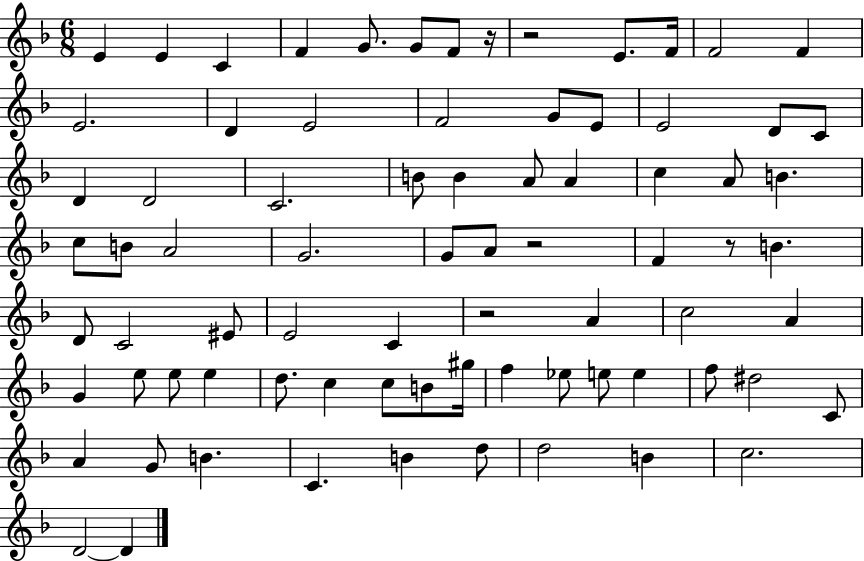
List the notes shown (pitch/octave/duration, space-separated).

E4/q E4/q C4/q F4/q G4/e. G4/e F4/e R/s R/h E4/e. F4/s F4/h F4/q E4/h. D4/q E4/h F4/h G4/e E4/e E4/h D4/e C4/e D4/q D4/h C4/h. B4/e B4/q A4/e A4/q C5/q A4/e B4/q. C5/e B4/e A4/h G4/h. G4/e A4/e R/h F4/q R/e B4/q. D4/e C4/h E#4/e E4/h C4/q R/h A4/q C5/h A4/q G4/q E5/e E5/e E5/q D5/e. C5/q C5/e B4/e G#5/s F5/q Eb5/e E5/e E5/q F5/e D#5/h C4/e A4/q G4/e B4/q. C4/q. B4/q D5/e D5/h B4/q C5/h. D4/h D4/q